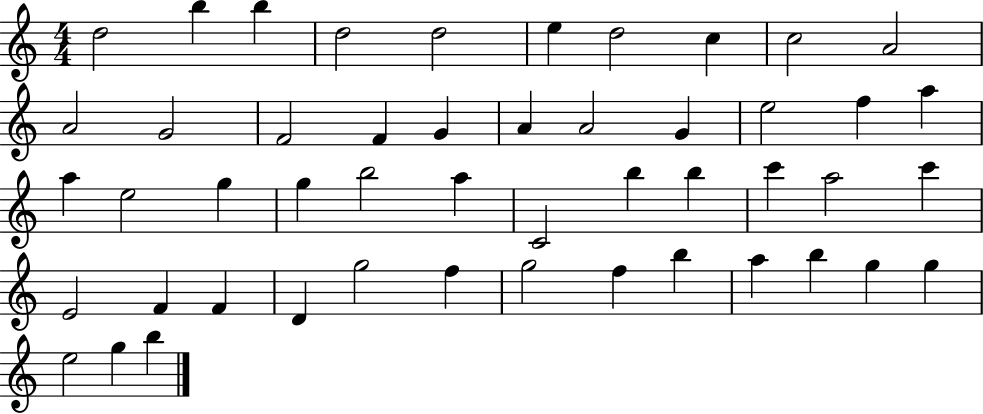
X:1
T:
M:4/4
L:1/8
K:C
d4 b2 b2 | d4 d4 | e2 d4 c2 | c4 A4 |
A4 G4 | F4 F2 G2 | A2 A4 G2 | e4 f2 a2 |
a2 e4 g2 | g2 b4 a2 | C4 b2 b2 | c'2 a4 c'2 |
E4 F2 F2 | D2 g4 f2 | g4 f2 b2 | a2 b2 g2 g2 |
e4 g2 b2 |]